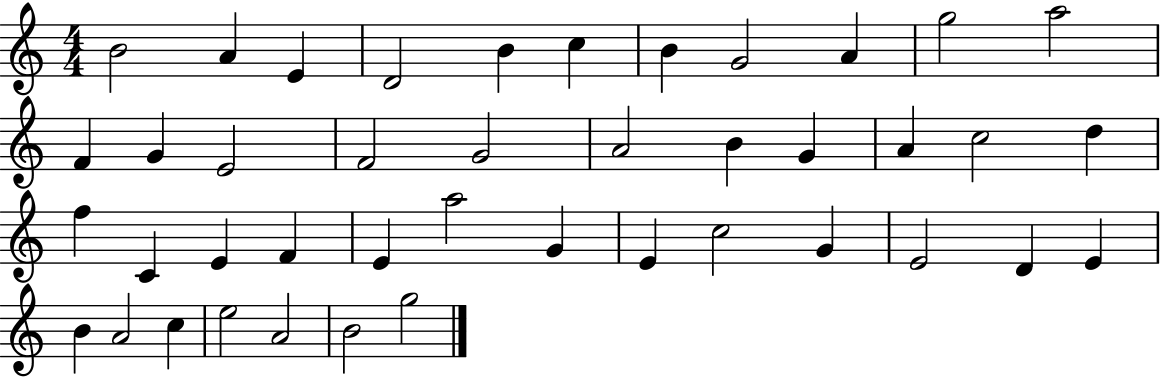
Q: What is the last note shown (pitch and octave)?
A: G5